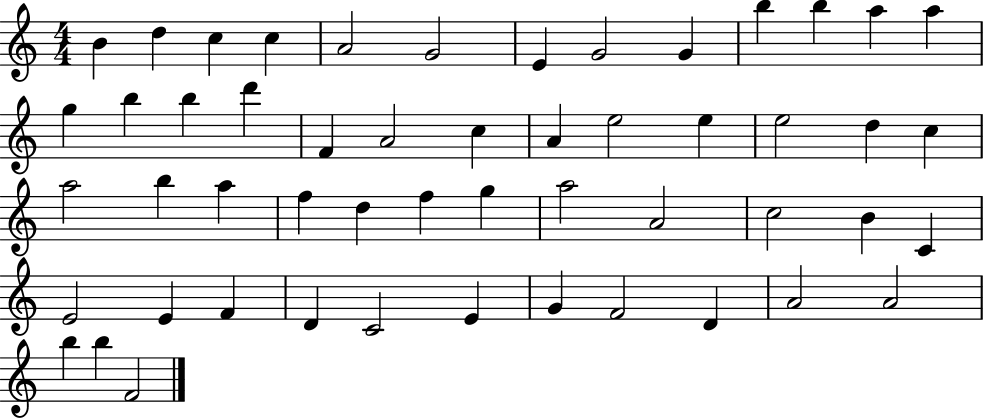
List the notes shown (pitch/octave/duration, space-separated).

B4/q D5/q C5/q C5/q A4/h G4/h E4/q G4/h G4/q B5/q B5/q A5/q A5/q G5/q B5/q B5/q D6/q F4/q A4/h C5/q A4/q E5/h E5/q E5/h D5/q C5/q A5/h B5/q A5/q F5/q D5/q F5/q G5/q A5/h A4/h C5/h B4/q C4/q E4/h E4/q F4/q D4/q C4/h E4/q G4/q F4/h D4/q A4/h A4/h B5/q B5/q F4/h